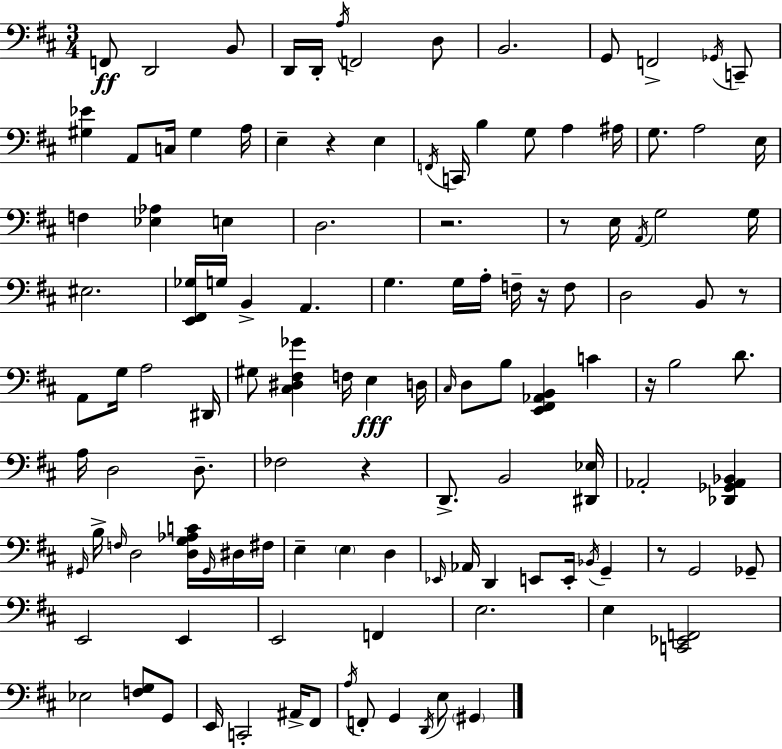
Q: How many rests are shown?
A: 8